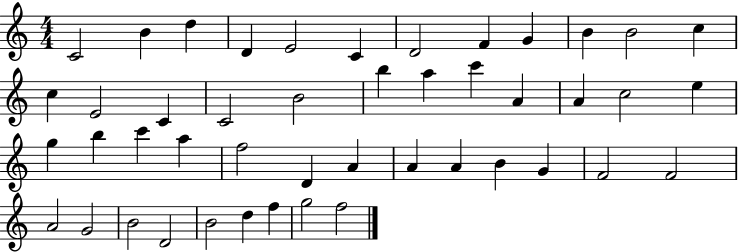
{
  \clef treble
  \numericTimeSignature
  \time 4/4
  \key c \major
  c'2 b'4 d''4 | d'4 e'2 c'4 | d'2 f'4 g'4 | b'4 b'2 c''4 | \break c''4 e'2 c'4 | c'2 b'2 | b''4 a''4 c'''4 a'4 | a'4 c''2 e''4 | \break g''4 b''4 c'''4 a''4 | f''2 d'4 a'4 | a'4 a'4 b'4 g'4 | f'2 f'2 | \break a'2 g'2 | b'2 d'2 | b'2 d''4 f''4 | g''2 f''2 | \break \bar "|."
}